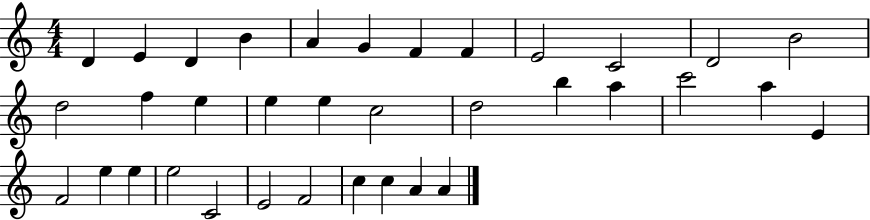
X:1
T:
M:4/4
L:1/8
K:C
D2 E2 D2 B2 | A2 G2 F2 F2 | E4 C4 | D4 B4 |
d4 f2 e2 | e2 e2 c4 | d4 b2 a2 | c'4 a2 E2 |
F4 e2 e2 | e4 C4 | E4 F4 | c2 c2 A2 A2 |]